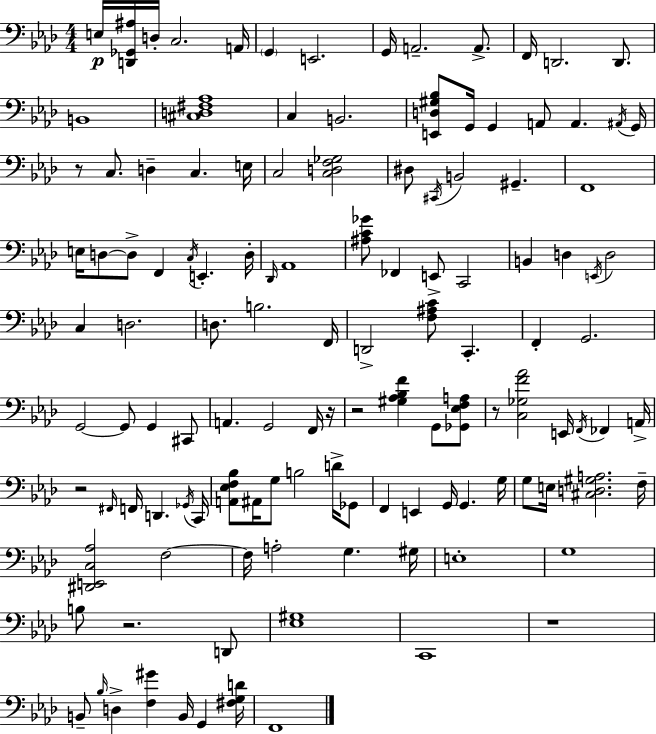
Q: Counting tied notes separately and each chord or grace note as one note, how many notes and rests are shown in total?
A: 124